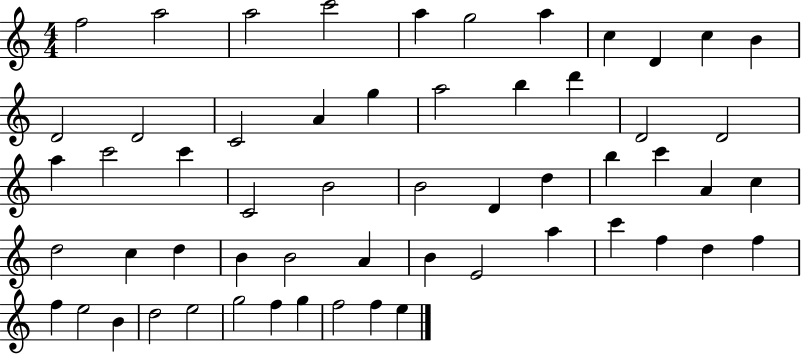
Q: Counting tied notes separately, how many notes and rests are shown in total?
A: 57